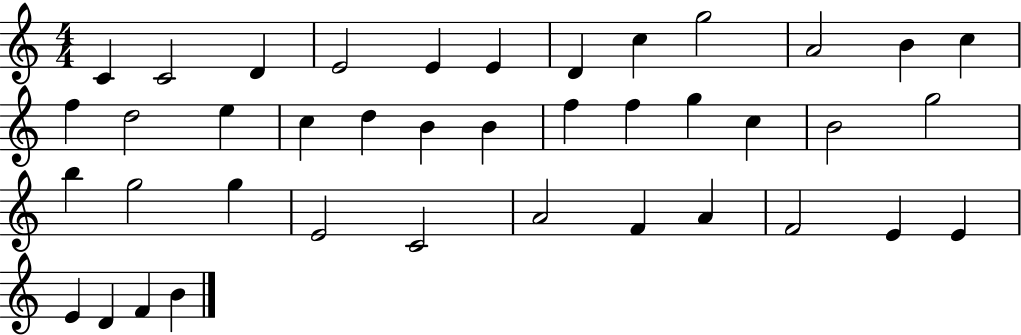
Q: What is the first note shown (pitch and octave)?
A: C4